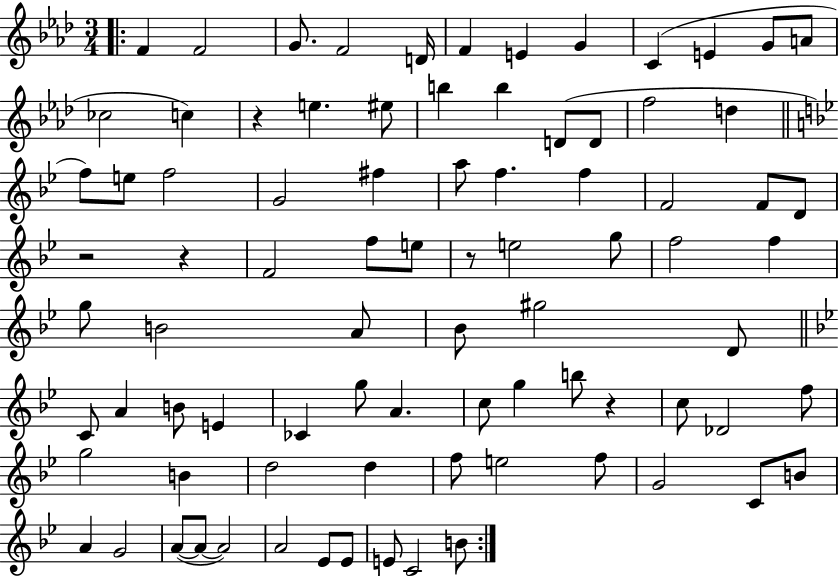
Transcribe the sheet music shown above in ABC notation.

X:1
T:
M:3/4
L:1/8
K:Ab
|: F2 F4 | G3/2 F4 =D/2 | F2 =E2 G2 | (C2 =E2 G =A |
_c4 =c2) | z2 =e3 ^e | =b2 =b2 (=D =D | f4 =d2 ||
K:Bb
f) =e f4 | G4 ^f2 | a f3 f2 | F4 F D |
z4 z2 | F4 f =e | z =e4 g | f4 f2 |
g =B4 A | B ^g4 D ||
K:Gm
C A2 =B =E2 | _C2 g A3 | c g2 =b z2 | c _D4 f |
g4 =B2 | d4 d2 | f =e4 f | G4 C =B |
A2 G4 | (A- A- A4) | A4 E E | =E C4 =B :|